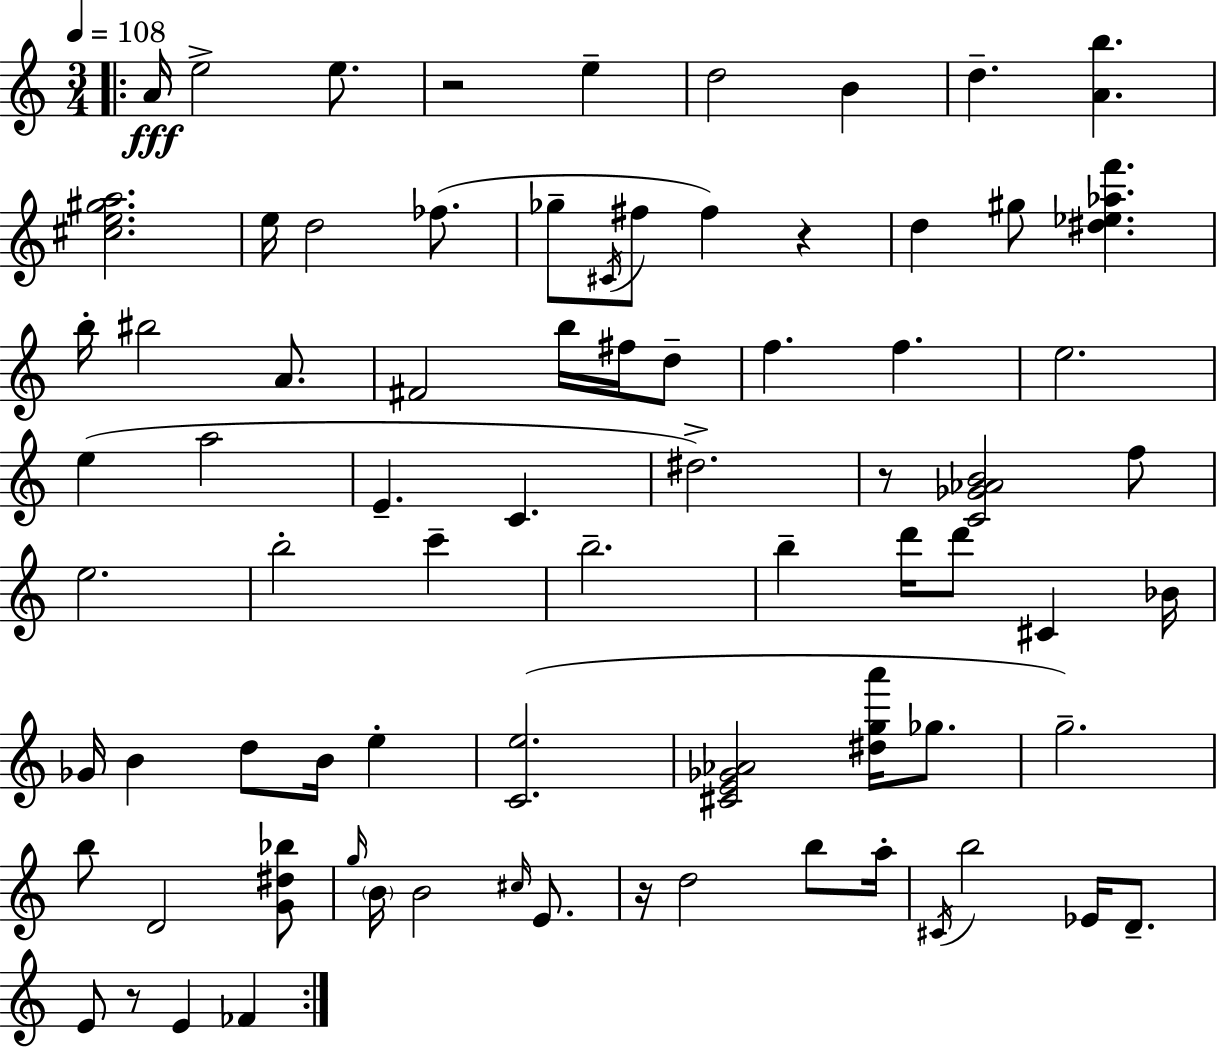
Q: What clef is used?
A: treble